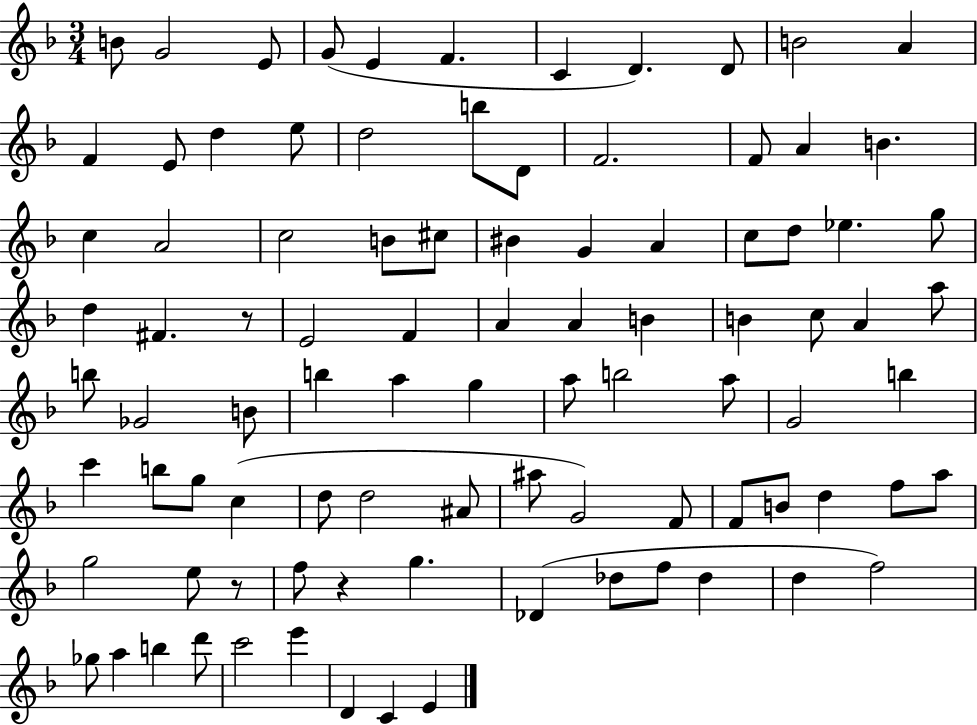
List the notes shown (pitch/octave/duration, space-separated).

B4/e G4/h E4/e G4/e E4/q F4/q. C4/q D4/q. D4/e B4/h A4/q F4/q E4/e D5/q E5/e D5/h B5/e D4/e F4/h. F4/e A4/q B4/q. C5/q A4/h C5/h B4/e C#5/e B#4/q G4/q A4/q C5/e D5/e Eb5/q. G5/e D5/q F#4/q. R/e E4/h F4/q A4/q A4/q B4/q B4/q C5/e A4/q A5/e B5/e Gb4/h B4/e B5/q A5/q G5/q A5/e B5/h A5/e G4/h B5/q C6/q B5/e G5/e C5/q D5/e D5/h A#4/e A#5/e G4/h F4/e F4/e B4/e D5/q F5/e A5/e G5/h E5/e R/e F5/e R/q G5/q. Db4/q Db5/e F5/e Db5/q D5/q F5/h Gb5/e A5/q B5/q D6/e C6/h E6/q D4/q C4/q E4/q